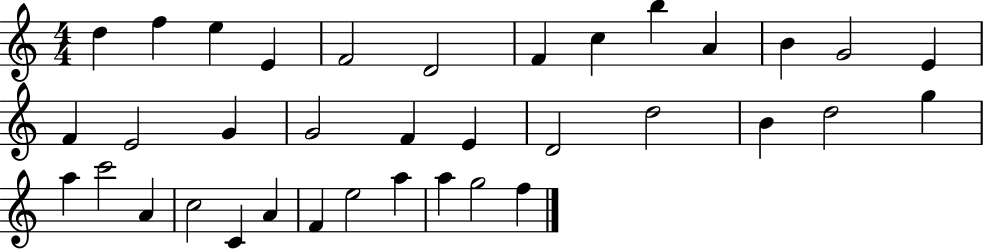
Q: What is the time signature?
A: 4/4